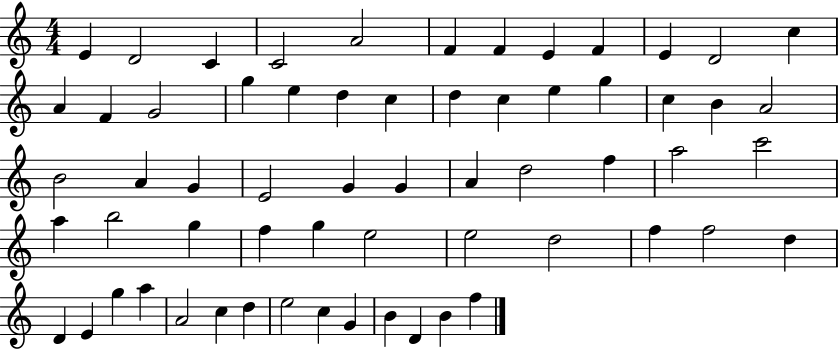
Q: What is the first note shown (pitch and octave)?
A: E4